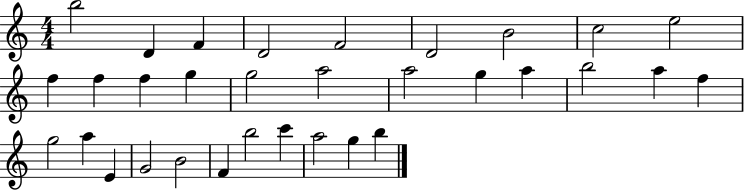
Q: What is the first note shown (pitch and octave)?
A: B5